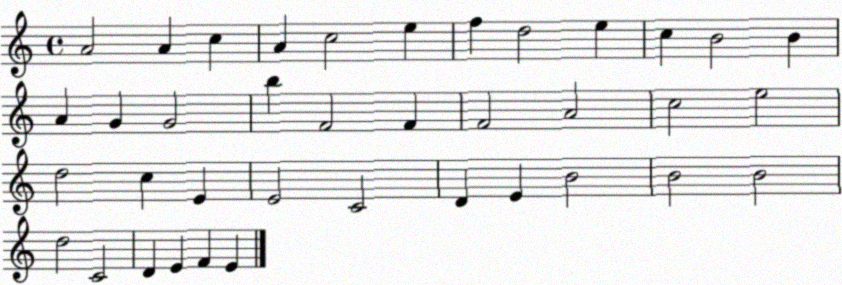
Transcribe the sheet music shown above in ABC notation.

X:1
T:
M:C
L:1/8
K:C
A4 A2 c2 | A2 c4 e2 | f2 d4 e2 | c2 B4 B2 |
A2 G2 G4 | b2 F4 F2 | F4 A4 | c4 e4 |
d4 c2 E2 | E4 C4 | D2 E2 B4 | B4 B4 |
d4 C4 | D2 E2 F2 E2 |]